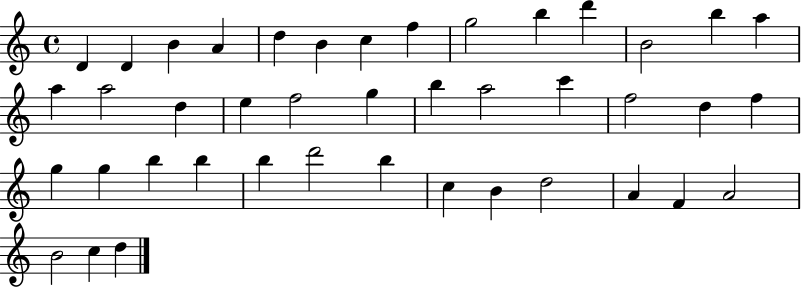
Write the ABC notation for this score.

X:1
T:
M:C
L:1/8
K:C
D2 D2 B2 A2 | d2 B2 c2 f2 | g4 b2 d'2 | B4 b2 a2 |
a2 a4 d2 | e2 f4 g2 | b2 a4 c'2 | f4 d2 f2 |
g2 g2 b2 b2 | b2 d'4 b2 | c2 B2 d4 | A2 F2 A4 |
B4 c2 d2 |]